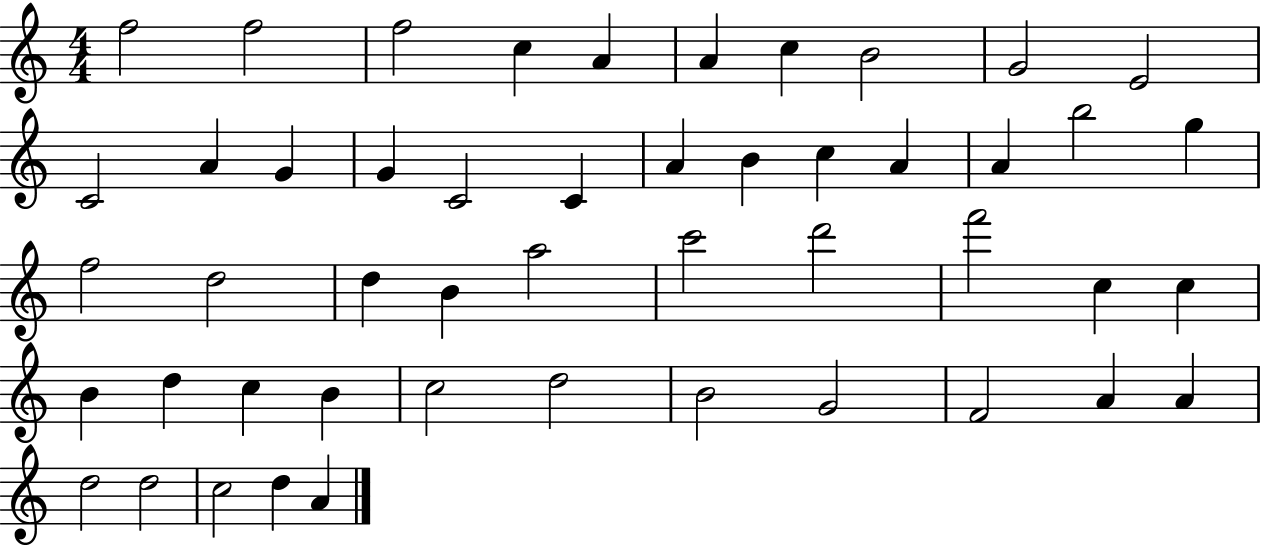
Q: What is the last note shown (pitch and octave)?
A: A4